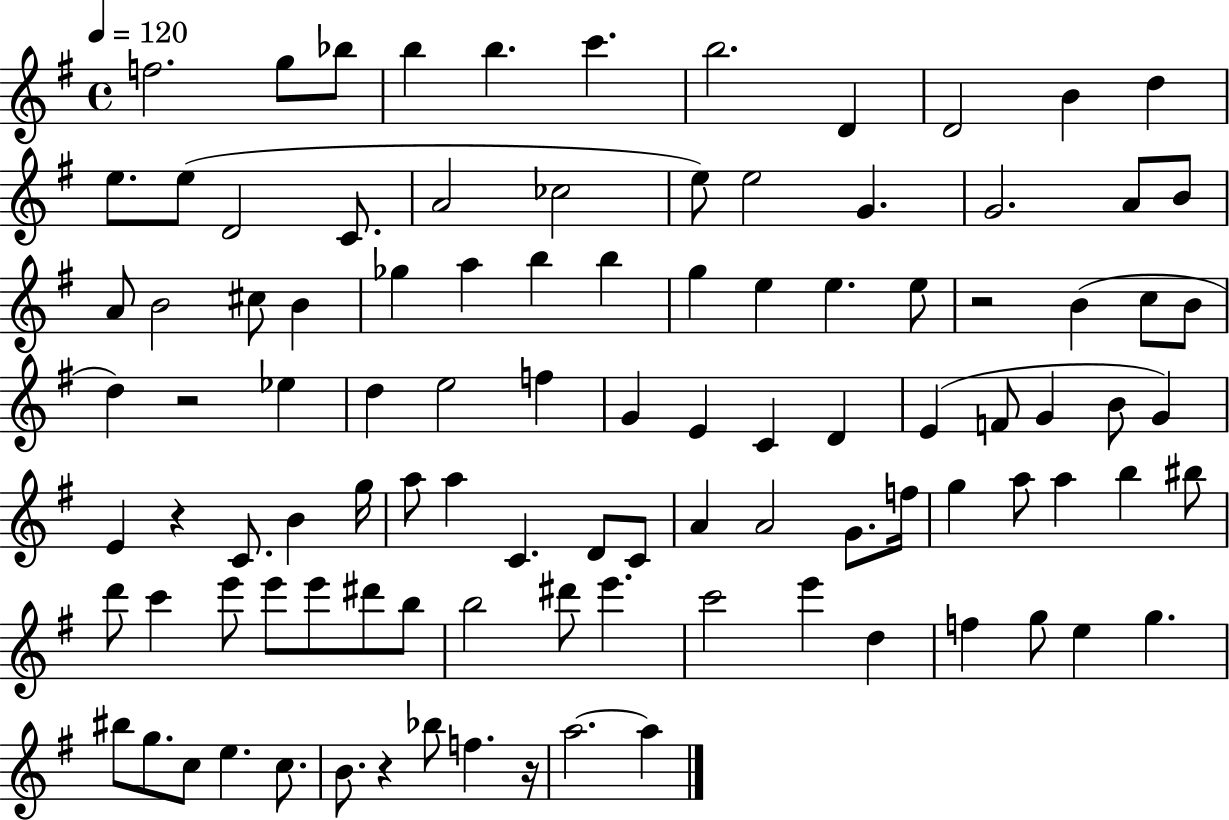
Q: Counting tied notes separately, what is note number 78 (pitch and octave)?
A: B5